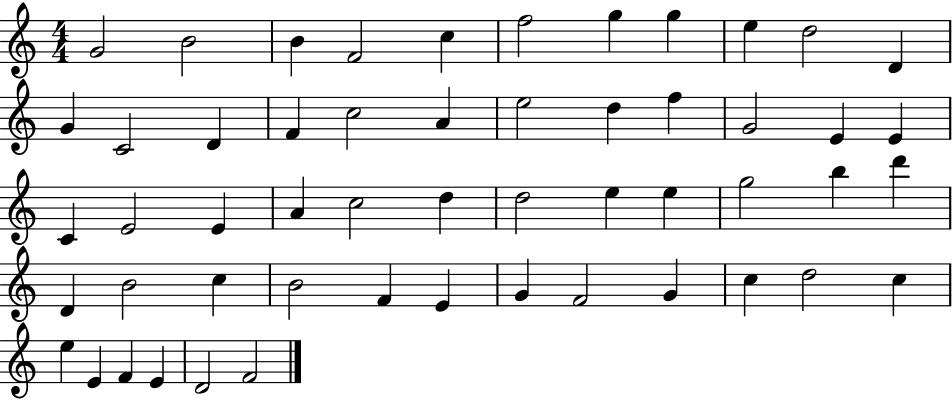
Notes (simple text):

G4/h B4/h B4/q F4/h C5/q F5/h G5/q G5/q E5/q D5/h D4/q G4/q C4/h D4/q F4/q C5/h A4/q E5/h D5/q F5/q G4/h E4/q E4/q C4/q E4/h E4/q A4/q C5/h D5/q D5/h E5/q E5/q G5/h B5/q D6/q D4/q B4/h C5/q B4/h F4/q E4/q G4/q F4/h G4/q C5/q D5/h C5/q E5/q E4/q F4/q E4/q D4/h F4/h